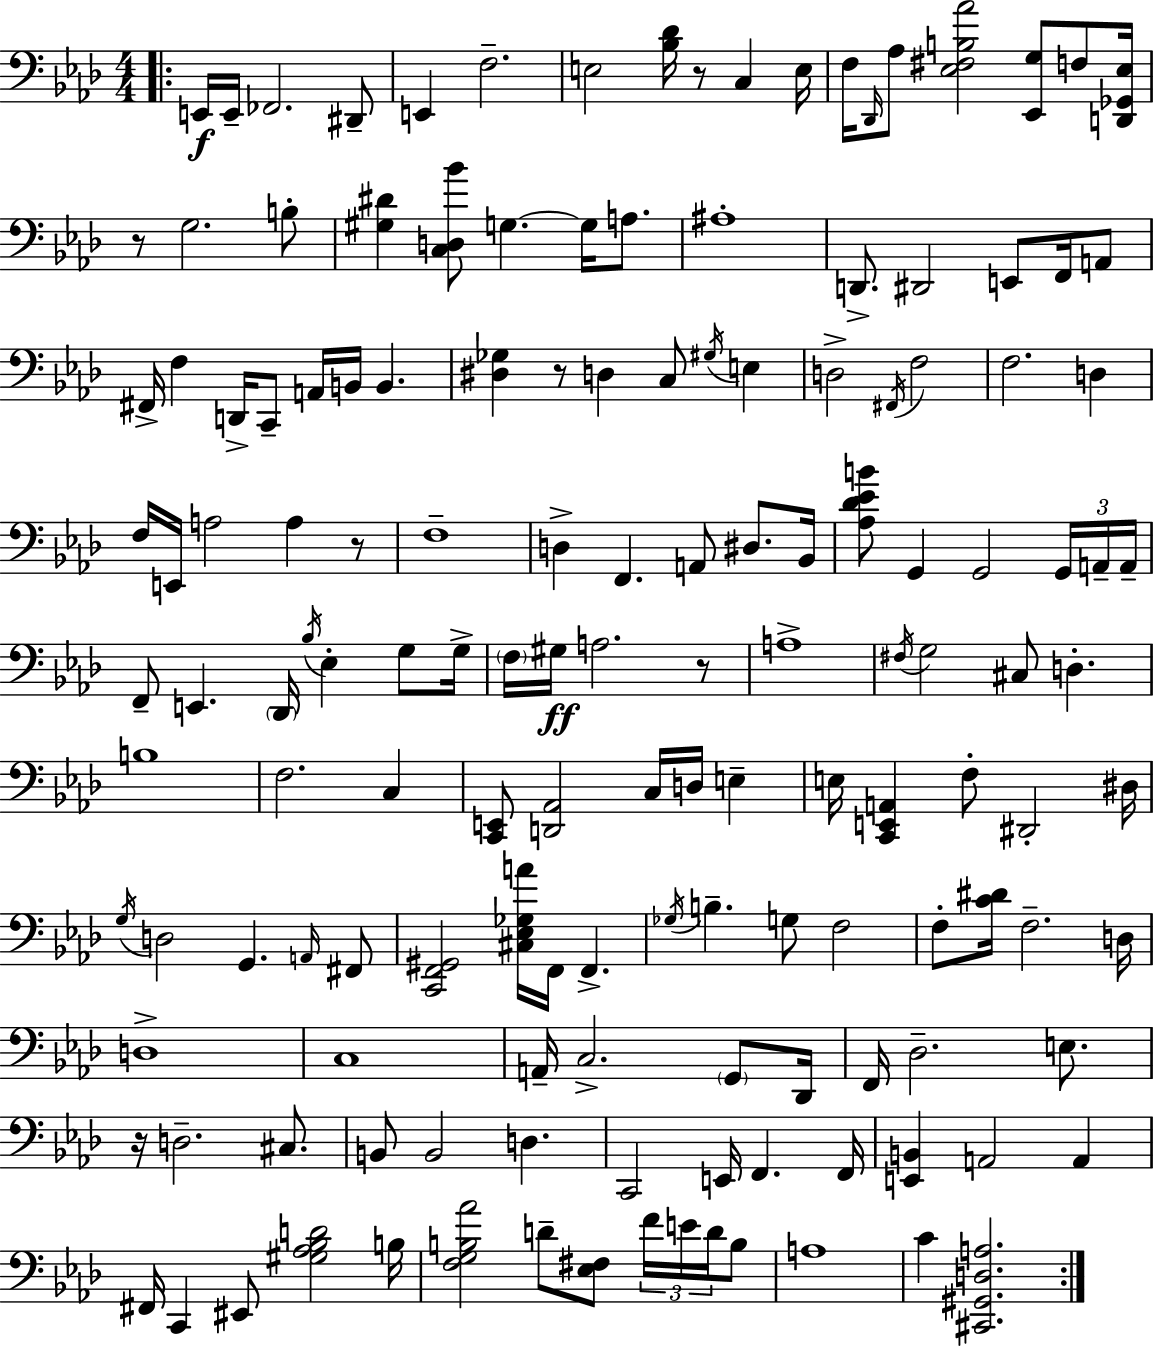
{
  \clef bass
  \numericTimeSignature
  \time 4/4
  \key f \minor
  \repeat volta 2 { \bar ".|:" e,16\f e,16-- fes,2. dis,8-- | e,4 f2.-- | e2 <bes des'>16 r8 c4 e16 | f16 \grace { des,16 } aes8 <ees fis b aes'>2 <ees, g>8 f8 <d, ges, ees>16 | \break r8 g2. b8-. | <gis dis'>4 <c d bes'>8 g4.~ g16 a8. | ais1-. | d,8.-> dis,2 e,8 f,16 a,8 | \break fis,16-> f4 d,16-> c,8-- a,16 b,16 b,4. | <dis ges>4 r8 d4 c8 \acciaccatura { gis16 } e4 | d2-> \acciaccatura { fis,16 } f2 | f2. d4 | \break f16 e,16 a2 a4 r8 | f1-- | d4-> f,4. a,8 dis8. bes,16 | <aes des' ees' b'>8 g,4 g,2 \tuplet 3/2 { g,16 a,16-- a,16-- } | \break f,8-- e,4. \parenthesize des,16 \acciaccatura { bes16 } ees4-. g8 g16-> | \parenthesize f16 gis16\ff a2. r8 | a1-> | \acciaccatura { fis16 } g2 cis8 d4.-. | \break b1 | f2. c4 | <c, e,>8 <d, aes,>2 c16 d16 e4-- | e16 <c, e, a,>4 f8-. dis,2-. dis16 | \break \acciaccatura { g16 } d2 g,4. \grace { a,16 } fis,8 | <c, f, gis,>2 <cis ees ges a'>16 f,16 f,4.-> | \acciaccatura { ges16 } b4.-- g8 f2 | f8-. <c' dis'>16 f2.-- d16 | \break d1-> | c1 | a,16-- c2.-> \parenthesize g,8 des,16 | f,16 des2.-- e8. | \break r16 d2.-- cis8. | b,8 b,2 d4. | c,2 e,16 f,4. f,16 | <e, b,>4 a,2 a,4 | \break fis,16 c,4 eis,8 <gis aes bes d'>2 b16 | <f g b aes'>2 d'8-- <ees fis>8 \tuplet 3/2 { f'16 e'16 d'16 } b8 | a1 | c'4 <cis, gis, d a>2. | \break }
}